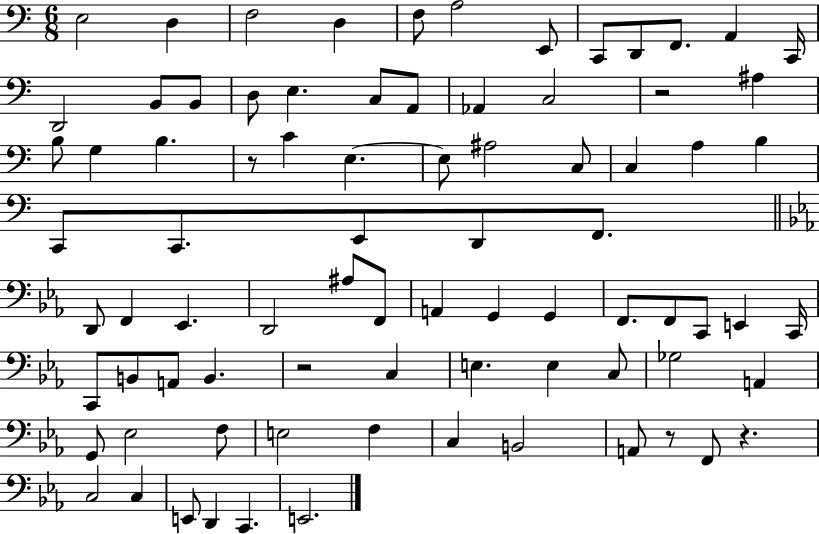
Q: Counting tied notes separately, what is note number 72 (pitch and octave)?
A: C3